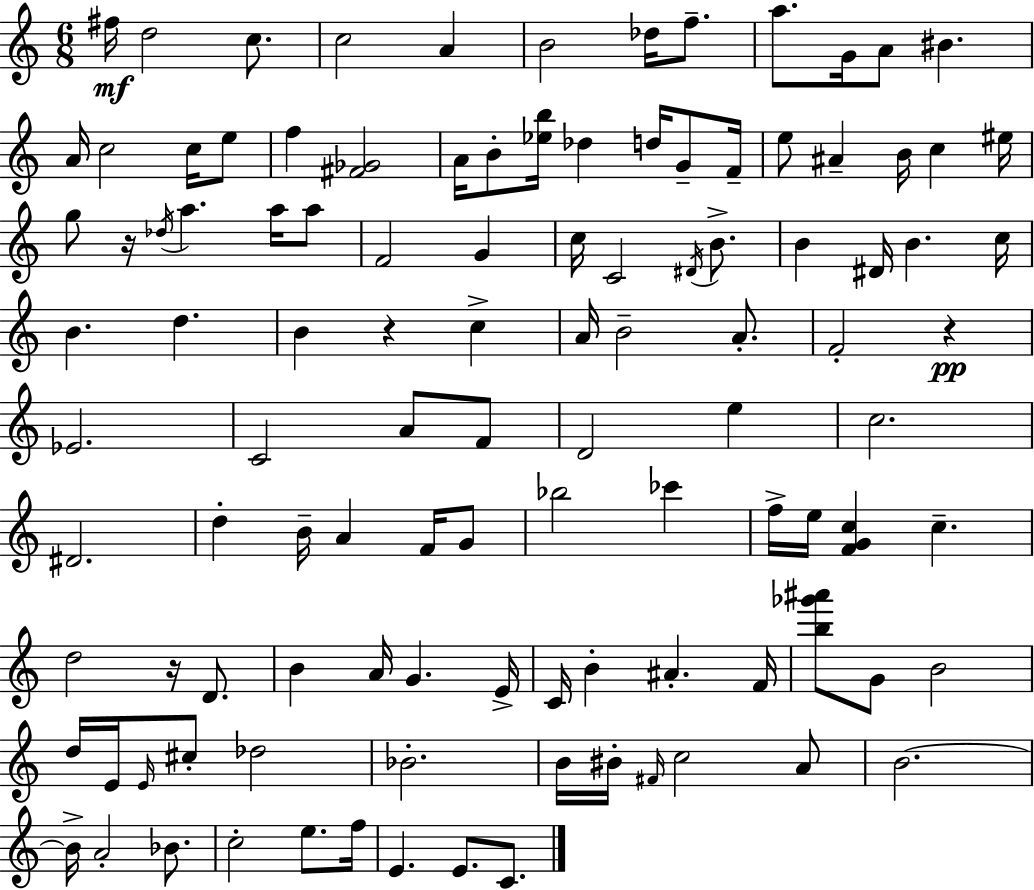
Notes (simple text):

F#5/s D5/h C5/e. C5/h A4/q B4/h Db5/s F5/e. A5/e. G4/s A4/e B#4/q. A4/s C5/h C5/s E5/e F5/q [F#4,Gb4]/h A4/s B4/e [Eb5,B5]/s Db5/q D5/s G4/e F4/s E5/e A#4/q B4/s C5/q E#5/s G5/e R/s {Db5/s} A5/q. A5/s A5/e F4/h G4/q C5/s C4/h {D#4/s} B4/e. B4/q D#4/s B4/q. C5/s B4/q. D5/q. B4/q R/q C5/q A4/s B4/h A4/e. F4/h R/q Eb4/h. C4/h A4/e F4/e D4/h E5/q C5/h. D#4/h. D5/q B4/s A4/q F4/s G4/e Bb5/h Cb6/q F5/s E5/s [F4,G4,C5]/q C5/q. D5/h R/s D4/e. B4/q A4/s G4/q. E4/s C4/s B4/q A#4/q. F4/s [B5,Gb6,A#6]/e G4/e B4/h D5/s E4/s {E4/s} C#5/e Db5/h Bb4/h. B4/s B#4/s {F#4/s} C5/h A4/e B4/h. B4/s A4/h Bb4/e. C5/h E5/e. F5/s E4/q. E4/e. C4/e.